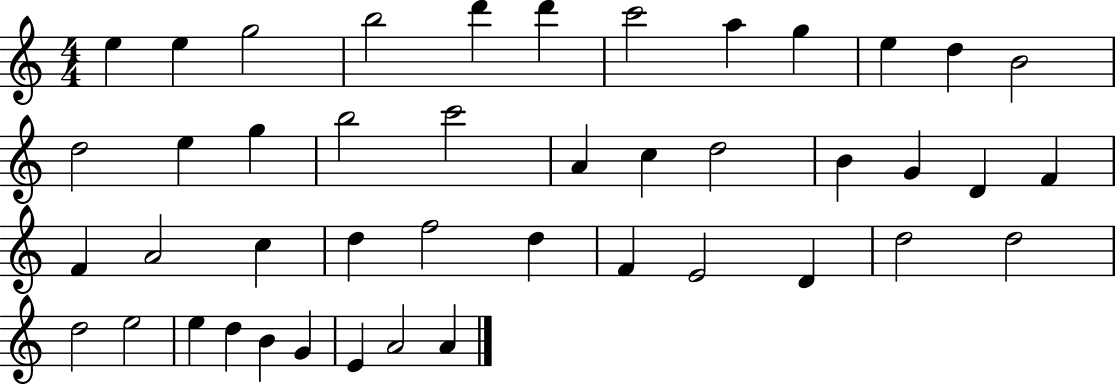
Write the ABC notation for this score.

X:1
T:
M:4/4
L:1/8
K:C
e2 e2 g4 | b4 d'2 d'2 | c'4 a2 g2 | e2 d2 B4 |
d4 e2 g2 | b4 c'4 | A2 c2 d4 | B2 G2 D2 F2 |
F2 A4 c2 | d2 f4 d2 | F2 E4 D2 | d4 d4 |
d4 e4 | e2 d2 B2 G2 | E2 A4 A2 |]